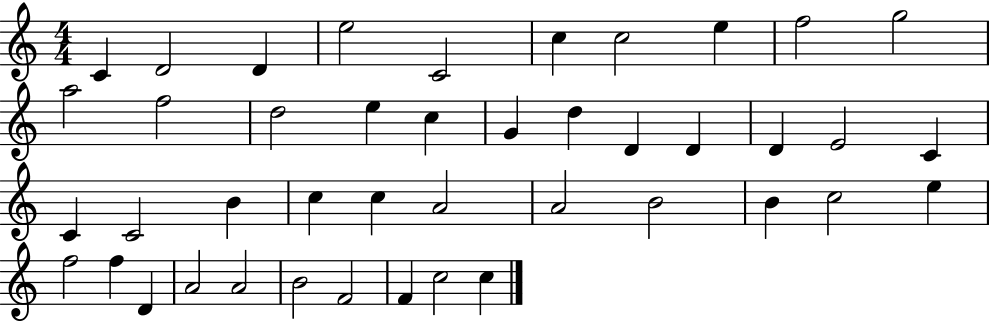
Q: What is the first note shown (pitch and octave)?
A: C4